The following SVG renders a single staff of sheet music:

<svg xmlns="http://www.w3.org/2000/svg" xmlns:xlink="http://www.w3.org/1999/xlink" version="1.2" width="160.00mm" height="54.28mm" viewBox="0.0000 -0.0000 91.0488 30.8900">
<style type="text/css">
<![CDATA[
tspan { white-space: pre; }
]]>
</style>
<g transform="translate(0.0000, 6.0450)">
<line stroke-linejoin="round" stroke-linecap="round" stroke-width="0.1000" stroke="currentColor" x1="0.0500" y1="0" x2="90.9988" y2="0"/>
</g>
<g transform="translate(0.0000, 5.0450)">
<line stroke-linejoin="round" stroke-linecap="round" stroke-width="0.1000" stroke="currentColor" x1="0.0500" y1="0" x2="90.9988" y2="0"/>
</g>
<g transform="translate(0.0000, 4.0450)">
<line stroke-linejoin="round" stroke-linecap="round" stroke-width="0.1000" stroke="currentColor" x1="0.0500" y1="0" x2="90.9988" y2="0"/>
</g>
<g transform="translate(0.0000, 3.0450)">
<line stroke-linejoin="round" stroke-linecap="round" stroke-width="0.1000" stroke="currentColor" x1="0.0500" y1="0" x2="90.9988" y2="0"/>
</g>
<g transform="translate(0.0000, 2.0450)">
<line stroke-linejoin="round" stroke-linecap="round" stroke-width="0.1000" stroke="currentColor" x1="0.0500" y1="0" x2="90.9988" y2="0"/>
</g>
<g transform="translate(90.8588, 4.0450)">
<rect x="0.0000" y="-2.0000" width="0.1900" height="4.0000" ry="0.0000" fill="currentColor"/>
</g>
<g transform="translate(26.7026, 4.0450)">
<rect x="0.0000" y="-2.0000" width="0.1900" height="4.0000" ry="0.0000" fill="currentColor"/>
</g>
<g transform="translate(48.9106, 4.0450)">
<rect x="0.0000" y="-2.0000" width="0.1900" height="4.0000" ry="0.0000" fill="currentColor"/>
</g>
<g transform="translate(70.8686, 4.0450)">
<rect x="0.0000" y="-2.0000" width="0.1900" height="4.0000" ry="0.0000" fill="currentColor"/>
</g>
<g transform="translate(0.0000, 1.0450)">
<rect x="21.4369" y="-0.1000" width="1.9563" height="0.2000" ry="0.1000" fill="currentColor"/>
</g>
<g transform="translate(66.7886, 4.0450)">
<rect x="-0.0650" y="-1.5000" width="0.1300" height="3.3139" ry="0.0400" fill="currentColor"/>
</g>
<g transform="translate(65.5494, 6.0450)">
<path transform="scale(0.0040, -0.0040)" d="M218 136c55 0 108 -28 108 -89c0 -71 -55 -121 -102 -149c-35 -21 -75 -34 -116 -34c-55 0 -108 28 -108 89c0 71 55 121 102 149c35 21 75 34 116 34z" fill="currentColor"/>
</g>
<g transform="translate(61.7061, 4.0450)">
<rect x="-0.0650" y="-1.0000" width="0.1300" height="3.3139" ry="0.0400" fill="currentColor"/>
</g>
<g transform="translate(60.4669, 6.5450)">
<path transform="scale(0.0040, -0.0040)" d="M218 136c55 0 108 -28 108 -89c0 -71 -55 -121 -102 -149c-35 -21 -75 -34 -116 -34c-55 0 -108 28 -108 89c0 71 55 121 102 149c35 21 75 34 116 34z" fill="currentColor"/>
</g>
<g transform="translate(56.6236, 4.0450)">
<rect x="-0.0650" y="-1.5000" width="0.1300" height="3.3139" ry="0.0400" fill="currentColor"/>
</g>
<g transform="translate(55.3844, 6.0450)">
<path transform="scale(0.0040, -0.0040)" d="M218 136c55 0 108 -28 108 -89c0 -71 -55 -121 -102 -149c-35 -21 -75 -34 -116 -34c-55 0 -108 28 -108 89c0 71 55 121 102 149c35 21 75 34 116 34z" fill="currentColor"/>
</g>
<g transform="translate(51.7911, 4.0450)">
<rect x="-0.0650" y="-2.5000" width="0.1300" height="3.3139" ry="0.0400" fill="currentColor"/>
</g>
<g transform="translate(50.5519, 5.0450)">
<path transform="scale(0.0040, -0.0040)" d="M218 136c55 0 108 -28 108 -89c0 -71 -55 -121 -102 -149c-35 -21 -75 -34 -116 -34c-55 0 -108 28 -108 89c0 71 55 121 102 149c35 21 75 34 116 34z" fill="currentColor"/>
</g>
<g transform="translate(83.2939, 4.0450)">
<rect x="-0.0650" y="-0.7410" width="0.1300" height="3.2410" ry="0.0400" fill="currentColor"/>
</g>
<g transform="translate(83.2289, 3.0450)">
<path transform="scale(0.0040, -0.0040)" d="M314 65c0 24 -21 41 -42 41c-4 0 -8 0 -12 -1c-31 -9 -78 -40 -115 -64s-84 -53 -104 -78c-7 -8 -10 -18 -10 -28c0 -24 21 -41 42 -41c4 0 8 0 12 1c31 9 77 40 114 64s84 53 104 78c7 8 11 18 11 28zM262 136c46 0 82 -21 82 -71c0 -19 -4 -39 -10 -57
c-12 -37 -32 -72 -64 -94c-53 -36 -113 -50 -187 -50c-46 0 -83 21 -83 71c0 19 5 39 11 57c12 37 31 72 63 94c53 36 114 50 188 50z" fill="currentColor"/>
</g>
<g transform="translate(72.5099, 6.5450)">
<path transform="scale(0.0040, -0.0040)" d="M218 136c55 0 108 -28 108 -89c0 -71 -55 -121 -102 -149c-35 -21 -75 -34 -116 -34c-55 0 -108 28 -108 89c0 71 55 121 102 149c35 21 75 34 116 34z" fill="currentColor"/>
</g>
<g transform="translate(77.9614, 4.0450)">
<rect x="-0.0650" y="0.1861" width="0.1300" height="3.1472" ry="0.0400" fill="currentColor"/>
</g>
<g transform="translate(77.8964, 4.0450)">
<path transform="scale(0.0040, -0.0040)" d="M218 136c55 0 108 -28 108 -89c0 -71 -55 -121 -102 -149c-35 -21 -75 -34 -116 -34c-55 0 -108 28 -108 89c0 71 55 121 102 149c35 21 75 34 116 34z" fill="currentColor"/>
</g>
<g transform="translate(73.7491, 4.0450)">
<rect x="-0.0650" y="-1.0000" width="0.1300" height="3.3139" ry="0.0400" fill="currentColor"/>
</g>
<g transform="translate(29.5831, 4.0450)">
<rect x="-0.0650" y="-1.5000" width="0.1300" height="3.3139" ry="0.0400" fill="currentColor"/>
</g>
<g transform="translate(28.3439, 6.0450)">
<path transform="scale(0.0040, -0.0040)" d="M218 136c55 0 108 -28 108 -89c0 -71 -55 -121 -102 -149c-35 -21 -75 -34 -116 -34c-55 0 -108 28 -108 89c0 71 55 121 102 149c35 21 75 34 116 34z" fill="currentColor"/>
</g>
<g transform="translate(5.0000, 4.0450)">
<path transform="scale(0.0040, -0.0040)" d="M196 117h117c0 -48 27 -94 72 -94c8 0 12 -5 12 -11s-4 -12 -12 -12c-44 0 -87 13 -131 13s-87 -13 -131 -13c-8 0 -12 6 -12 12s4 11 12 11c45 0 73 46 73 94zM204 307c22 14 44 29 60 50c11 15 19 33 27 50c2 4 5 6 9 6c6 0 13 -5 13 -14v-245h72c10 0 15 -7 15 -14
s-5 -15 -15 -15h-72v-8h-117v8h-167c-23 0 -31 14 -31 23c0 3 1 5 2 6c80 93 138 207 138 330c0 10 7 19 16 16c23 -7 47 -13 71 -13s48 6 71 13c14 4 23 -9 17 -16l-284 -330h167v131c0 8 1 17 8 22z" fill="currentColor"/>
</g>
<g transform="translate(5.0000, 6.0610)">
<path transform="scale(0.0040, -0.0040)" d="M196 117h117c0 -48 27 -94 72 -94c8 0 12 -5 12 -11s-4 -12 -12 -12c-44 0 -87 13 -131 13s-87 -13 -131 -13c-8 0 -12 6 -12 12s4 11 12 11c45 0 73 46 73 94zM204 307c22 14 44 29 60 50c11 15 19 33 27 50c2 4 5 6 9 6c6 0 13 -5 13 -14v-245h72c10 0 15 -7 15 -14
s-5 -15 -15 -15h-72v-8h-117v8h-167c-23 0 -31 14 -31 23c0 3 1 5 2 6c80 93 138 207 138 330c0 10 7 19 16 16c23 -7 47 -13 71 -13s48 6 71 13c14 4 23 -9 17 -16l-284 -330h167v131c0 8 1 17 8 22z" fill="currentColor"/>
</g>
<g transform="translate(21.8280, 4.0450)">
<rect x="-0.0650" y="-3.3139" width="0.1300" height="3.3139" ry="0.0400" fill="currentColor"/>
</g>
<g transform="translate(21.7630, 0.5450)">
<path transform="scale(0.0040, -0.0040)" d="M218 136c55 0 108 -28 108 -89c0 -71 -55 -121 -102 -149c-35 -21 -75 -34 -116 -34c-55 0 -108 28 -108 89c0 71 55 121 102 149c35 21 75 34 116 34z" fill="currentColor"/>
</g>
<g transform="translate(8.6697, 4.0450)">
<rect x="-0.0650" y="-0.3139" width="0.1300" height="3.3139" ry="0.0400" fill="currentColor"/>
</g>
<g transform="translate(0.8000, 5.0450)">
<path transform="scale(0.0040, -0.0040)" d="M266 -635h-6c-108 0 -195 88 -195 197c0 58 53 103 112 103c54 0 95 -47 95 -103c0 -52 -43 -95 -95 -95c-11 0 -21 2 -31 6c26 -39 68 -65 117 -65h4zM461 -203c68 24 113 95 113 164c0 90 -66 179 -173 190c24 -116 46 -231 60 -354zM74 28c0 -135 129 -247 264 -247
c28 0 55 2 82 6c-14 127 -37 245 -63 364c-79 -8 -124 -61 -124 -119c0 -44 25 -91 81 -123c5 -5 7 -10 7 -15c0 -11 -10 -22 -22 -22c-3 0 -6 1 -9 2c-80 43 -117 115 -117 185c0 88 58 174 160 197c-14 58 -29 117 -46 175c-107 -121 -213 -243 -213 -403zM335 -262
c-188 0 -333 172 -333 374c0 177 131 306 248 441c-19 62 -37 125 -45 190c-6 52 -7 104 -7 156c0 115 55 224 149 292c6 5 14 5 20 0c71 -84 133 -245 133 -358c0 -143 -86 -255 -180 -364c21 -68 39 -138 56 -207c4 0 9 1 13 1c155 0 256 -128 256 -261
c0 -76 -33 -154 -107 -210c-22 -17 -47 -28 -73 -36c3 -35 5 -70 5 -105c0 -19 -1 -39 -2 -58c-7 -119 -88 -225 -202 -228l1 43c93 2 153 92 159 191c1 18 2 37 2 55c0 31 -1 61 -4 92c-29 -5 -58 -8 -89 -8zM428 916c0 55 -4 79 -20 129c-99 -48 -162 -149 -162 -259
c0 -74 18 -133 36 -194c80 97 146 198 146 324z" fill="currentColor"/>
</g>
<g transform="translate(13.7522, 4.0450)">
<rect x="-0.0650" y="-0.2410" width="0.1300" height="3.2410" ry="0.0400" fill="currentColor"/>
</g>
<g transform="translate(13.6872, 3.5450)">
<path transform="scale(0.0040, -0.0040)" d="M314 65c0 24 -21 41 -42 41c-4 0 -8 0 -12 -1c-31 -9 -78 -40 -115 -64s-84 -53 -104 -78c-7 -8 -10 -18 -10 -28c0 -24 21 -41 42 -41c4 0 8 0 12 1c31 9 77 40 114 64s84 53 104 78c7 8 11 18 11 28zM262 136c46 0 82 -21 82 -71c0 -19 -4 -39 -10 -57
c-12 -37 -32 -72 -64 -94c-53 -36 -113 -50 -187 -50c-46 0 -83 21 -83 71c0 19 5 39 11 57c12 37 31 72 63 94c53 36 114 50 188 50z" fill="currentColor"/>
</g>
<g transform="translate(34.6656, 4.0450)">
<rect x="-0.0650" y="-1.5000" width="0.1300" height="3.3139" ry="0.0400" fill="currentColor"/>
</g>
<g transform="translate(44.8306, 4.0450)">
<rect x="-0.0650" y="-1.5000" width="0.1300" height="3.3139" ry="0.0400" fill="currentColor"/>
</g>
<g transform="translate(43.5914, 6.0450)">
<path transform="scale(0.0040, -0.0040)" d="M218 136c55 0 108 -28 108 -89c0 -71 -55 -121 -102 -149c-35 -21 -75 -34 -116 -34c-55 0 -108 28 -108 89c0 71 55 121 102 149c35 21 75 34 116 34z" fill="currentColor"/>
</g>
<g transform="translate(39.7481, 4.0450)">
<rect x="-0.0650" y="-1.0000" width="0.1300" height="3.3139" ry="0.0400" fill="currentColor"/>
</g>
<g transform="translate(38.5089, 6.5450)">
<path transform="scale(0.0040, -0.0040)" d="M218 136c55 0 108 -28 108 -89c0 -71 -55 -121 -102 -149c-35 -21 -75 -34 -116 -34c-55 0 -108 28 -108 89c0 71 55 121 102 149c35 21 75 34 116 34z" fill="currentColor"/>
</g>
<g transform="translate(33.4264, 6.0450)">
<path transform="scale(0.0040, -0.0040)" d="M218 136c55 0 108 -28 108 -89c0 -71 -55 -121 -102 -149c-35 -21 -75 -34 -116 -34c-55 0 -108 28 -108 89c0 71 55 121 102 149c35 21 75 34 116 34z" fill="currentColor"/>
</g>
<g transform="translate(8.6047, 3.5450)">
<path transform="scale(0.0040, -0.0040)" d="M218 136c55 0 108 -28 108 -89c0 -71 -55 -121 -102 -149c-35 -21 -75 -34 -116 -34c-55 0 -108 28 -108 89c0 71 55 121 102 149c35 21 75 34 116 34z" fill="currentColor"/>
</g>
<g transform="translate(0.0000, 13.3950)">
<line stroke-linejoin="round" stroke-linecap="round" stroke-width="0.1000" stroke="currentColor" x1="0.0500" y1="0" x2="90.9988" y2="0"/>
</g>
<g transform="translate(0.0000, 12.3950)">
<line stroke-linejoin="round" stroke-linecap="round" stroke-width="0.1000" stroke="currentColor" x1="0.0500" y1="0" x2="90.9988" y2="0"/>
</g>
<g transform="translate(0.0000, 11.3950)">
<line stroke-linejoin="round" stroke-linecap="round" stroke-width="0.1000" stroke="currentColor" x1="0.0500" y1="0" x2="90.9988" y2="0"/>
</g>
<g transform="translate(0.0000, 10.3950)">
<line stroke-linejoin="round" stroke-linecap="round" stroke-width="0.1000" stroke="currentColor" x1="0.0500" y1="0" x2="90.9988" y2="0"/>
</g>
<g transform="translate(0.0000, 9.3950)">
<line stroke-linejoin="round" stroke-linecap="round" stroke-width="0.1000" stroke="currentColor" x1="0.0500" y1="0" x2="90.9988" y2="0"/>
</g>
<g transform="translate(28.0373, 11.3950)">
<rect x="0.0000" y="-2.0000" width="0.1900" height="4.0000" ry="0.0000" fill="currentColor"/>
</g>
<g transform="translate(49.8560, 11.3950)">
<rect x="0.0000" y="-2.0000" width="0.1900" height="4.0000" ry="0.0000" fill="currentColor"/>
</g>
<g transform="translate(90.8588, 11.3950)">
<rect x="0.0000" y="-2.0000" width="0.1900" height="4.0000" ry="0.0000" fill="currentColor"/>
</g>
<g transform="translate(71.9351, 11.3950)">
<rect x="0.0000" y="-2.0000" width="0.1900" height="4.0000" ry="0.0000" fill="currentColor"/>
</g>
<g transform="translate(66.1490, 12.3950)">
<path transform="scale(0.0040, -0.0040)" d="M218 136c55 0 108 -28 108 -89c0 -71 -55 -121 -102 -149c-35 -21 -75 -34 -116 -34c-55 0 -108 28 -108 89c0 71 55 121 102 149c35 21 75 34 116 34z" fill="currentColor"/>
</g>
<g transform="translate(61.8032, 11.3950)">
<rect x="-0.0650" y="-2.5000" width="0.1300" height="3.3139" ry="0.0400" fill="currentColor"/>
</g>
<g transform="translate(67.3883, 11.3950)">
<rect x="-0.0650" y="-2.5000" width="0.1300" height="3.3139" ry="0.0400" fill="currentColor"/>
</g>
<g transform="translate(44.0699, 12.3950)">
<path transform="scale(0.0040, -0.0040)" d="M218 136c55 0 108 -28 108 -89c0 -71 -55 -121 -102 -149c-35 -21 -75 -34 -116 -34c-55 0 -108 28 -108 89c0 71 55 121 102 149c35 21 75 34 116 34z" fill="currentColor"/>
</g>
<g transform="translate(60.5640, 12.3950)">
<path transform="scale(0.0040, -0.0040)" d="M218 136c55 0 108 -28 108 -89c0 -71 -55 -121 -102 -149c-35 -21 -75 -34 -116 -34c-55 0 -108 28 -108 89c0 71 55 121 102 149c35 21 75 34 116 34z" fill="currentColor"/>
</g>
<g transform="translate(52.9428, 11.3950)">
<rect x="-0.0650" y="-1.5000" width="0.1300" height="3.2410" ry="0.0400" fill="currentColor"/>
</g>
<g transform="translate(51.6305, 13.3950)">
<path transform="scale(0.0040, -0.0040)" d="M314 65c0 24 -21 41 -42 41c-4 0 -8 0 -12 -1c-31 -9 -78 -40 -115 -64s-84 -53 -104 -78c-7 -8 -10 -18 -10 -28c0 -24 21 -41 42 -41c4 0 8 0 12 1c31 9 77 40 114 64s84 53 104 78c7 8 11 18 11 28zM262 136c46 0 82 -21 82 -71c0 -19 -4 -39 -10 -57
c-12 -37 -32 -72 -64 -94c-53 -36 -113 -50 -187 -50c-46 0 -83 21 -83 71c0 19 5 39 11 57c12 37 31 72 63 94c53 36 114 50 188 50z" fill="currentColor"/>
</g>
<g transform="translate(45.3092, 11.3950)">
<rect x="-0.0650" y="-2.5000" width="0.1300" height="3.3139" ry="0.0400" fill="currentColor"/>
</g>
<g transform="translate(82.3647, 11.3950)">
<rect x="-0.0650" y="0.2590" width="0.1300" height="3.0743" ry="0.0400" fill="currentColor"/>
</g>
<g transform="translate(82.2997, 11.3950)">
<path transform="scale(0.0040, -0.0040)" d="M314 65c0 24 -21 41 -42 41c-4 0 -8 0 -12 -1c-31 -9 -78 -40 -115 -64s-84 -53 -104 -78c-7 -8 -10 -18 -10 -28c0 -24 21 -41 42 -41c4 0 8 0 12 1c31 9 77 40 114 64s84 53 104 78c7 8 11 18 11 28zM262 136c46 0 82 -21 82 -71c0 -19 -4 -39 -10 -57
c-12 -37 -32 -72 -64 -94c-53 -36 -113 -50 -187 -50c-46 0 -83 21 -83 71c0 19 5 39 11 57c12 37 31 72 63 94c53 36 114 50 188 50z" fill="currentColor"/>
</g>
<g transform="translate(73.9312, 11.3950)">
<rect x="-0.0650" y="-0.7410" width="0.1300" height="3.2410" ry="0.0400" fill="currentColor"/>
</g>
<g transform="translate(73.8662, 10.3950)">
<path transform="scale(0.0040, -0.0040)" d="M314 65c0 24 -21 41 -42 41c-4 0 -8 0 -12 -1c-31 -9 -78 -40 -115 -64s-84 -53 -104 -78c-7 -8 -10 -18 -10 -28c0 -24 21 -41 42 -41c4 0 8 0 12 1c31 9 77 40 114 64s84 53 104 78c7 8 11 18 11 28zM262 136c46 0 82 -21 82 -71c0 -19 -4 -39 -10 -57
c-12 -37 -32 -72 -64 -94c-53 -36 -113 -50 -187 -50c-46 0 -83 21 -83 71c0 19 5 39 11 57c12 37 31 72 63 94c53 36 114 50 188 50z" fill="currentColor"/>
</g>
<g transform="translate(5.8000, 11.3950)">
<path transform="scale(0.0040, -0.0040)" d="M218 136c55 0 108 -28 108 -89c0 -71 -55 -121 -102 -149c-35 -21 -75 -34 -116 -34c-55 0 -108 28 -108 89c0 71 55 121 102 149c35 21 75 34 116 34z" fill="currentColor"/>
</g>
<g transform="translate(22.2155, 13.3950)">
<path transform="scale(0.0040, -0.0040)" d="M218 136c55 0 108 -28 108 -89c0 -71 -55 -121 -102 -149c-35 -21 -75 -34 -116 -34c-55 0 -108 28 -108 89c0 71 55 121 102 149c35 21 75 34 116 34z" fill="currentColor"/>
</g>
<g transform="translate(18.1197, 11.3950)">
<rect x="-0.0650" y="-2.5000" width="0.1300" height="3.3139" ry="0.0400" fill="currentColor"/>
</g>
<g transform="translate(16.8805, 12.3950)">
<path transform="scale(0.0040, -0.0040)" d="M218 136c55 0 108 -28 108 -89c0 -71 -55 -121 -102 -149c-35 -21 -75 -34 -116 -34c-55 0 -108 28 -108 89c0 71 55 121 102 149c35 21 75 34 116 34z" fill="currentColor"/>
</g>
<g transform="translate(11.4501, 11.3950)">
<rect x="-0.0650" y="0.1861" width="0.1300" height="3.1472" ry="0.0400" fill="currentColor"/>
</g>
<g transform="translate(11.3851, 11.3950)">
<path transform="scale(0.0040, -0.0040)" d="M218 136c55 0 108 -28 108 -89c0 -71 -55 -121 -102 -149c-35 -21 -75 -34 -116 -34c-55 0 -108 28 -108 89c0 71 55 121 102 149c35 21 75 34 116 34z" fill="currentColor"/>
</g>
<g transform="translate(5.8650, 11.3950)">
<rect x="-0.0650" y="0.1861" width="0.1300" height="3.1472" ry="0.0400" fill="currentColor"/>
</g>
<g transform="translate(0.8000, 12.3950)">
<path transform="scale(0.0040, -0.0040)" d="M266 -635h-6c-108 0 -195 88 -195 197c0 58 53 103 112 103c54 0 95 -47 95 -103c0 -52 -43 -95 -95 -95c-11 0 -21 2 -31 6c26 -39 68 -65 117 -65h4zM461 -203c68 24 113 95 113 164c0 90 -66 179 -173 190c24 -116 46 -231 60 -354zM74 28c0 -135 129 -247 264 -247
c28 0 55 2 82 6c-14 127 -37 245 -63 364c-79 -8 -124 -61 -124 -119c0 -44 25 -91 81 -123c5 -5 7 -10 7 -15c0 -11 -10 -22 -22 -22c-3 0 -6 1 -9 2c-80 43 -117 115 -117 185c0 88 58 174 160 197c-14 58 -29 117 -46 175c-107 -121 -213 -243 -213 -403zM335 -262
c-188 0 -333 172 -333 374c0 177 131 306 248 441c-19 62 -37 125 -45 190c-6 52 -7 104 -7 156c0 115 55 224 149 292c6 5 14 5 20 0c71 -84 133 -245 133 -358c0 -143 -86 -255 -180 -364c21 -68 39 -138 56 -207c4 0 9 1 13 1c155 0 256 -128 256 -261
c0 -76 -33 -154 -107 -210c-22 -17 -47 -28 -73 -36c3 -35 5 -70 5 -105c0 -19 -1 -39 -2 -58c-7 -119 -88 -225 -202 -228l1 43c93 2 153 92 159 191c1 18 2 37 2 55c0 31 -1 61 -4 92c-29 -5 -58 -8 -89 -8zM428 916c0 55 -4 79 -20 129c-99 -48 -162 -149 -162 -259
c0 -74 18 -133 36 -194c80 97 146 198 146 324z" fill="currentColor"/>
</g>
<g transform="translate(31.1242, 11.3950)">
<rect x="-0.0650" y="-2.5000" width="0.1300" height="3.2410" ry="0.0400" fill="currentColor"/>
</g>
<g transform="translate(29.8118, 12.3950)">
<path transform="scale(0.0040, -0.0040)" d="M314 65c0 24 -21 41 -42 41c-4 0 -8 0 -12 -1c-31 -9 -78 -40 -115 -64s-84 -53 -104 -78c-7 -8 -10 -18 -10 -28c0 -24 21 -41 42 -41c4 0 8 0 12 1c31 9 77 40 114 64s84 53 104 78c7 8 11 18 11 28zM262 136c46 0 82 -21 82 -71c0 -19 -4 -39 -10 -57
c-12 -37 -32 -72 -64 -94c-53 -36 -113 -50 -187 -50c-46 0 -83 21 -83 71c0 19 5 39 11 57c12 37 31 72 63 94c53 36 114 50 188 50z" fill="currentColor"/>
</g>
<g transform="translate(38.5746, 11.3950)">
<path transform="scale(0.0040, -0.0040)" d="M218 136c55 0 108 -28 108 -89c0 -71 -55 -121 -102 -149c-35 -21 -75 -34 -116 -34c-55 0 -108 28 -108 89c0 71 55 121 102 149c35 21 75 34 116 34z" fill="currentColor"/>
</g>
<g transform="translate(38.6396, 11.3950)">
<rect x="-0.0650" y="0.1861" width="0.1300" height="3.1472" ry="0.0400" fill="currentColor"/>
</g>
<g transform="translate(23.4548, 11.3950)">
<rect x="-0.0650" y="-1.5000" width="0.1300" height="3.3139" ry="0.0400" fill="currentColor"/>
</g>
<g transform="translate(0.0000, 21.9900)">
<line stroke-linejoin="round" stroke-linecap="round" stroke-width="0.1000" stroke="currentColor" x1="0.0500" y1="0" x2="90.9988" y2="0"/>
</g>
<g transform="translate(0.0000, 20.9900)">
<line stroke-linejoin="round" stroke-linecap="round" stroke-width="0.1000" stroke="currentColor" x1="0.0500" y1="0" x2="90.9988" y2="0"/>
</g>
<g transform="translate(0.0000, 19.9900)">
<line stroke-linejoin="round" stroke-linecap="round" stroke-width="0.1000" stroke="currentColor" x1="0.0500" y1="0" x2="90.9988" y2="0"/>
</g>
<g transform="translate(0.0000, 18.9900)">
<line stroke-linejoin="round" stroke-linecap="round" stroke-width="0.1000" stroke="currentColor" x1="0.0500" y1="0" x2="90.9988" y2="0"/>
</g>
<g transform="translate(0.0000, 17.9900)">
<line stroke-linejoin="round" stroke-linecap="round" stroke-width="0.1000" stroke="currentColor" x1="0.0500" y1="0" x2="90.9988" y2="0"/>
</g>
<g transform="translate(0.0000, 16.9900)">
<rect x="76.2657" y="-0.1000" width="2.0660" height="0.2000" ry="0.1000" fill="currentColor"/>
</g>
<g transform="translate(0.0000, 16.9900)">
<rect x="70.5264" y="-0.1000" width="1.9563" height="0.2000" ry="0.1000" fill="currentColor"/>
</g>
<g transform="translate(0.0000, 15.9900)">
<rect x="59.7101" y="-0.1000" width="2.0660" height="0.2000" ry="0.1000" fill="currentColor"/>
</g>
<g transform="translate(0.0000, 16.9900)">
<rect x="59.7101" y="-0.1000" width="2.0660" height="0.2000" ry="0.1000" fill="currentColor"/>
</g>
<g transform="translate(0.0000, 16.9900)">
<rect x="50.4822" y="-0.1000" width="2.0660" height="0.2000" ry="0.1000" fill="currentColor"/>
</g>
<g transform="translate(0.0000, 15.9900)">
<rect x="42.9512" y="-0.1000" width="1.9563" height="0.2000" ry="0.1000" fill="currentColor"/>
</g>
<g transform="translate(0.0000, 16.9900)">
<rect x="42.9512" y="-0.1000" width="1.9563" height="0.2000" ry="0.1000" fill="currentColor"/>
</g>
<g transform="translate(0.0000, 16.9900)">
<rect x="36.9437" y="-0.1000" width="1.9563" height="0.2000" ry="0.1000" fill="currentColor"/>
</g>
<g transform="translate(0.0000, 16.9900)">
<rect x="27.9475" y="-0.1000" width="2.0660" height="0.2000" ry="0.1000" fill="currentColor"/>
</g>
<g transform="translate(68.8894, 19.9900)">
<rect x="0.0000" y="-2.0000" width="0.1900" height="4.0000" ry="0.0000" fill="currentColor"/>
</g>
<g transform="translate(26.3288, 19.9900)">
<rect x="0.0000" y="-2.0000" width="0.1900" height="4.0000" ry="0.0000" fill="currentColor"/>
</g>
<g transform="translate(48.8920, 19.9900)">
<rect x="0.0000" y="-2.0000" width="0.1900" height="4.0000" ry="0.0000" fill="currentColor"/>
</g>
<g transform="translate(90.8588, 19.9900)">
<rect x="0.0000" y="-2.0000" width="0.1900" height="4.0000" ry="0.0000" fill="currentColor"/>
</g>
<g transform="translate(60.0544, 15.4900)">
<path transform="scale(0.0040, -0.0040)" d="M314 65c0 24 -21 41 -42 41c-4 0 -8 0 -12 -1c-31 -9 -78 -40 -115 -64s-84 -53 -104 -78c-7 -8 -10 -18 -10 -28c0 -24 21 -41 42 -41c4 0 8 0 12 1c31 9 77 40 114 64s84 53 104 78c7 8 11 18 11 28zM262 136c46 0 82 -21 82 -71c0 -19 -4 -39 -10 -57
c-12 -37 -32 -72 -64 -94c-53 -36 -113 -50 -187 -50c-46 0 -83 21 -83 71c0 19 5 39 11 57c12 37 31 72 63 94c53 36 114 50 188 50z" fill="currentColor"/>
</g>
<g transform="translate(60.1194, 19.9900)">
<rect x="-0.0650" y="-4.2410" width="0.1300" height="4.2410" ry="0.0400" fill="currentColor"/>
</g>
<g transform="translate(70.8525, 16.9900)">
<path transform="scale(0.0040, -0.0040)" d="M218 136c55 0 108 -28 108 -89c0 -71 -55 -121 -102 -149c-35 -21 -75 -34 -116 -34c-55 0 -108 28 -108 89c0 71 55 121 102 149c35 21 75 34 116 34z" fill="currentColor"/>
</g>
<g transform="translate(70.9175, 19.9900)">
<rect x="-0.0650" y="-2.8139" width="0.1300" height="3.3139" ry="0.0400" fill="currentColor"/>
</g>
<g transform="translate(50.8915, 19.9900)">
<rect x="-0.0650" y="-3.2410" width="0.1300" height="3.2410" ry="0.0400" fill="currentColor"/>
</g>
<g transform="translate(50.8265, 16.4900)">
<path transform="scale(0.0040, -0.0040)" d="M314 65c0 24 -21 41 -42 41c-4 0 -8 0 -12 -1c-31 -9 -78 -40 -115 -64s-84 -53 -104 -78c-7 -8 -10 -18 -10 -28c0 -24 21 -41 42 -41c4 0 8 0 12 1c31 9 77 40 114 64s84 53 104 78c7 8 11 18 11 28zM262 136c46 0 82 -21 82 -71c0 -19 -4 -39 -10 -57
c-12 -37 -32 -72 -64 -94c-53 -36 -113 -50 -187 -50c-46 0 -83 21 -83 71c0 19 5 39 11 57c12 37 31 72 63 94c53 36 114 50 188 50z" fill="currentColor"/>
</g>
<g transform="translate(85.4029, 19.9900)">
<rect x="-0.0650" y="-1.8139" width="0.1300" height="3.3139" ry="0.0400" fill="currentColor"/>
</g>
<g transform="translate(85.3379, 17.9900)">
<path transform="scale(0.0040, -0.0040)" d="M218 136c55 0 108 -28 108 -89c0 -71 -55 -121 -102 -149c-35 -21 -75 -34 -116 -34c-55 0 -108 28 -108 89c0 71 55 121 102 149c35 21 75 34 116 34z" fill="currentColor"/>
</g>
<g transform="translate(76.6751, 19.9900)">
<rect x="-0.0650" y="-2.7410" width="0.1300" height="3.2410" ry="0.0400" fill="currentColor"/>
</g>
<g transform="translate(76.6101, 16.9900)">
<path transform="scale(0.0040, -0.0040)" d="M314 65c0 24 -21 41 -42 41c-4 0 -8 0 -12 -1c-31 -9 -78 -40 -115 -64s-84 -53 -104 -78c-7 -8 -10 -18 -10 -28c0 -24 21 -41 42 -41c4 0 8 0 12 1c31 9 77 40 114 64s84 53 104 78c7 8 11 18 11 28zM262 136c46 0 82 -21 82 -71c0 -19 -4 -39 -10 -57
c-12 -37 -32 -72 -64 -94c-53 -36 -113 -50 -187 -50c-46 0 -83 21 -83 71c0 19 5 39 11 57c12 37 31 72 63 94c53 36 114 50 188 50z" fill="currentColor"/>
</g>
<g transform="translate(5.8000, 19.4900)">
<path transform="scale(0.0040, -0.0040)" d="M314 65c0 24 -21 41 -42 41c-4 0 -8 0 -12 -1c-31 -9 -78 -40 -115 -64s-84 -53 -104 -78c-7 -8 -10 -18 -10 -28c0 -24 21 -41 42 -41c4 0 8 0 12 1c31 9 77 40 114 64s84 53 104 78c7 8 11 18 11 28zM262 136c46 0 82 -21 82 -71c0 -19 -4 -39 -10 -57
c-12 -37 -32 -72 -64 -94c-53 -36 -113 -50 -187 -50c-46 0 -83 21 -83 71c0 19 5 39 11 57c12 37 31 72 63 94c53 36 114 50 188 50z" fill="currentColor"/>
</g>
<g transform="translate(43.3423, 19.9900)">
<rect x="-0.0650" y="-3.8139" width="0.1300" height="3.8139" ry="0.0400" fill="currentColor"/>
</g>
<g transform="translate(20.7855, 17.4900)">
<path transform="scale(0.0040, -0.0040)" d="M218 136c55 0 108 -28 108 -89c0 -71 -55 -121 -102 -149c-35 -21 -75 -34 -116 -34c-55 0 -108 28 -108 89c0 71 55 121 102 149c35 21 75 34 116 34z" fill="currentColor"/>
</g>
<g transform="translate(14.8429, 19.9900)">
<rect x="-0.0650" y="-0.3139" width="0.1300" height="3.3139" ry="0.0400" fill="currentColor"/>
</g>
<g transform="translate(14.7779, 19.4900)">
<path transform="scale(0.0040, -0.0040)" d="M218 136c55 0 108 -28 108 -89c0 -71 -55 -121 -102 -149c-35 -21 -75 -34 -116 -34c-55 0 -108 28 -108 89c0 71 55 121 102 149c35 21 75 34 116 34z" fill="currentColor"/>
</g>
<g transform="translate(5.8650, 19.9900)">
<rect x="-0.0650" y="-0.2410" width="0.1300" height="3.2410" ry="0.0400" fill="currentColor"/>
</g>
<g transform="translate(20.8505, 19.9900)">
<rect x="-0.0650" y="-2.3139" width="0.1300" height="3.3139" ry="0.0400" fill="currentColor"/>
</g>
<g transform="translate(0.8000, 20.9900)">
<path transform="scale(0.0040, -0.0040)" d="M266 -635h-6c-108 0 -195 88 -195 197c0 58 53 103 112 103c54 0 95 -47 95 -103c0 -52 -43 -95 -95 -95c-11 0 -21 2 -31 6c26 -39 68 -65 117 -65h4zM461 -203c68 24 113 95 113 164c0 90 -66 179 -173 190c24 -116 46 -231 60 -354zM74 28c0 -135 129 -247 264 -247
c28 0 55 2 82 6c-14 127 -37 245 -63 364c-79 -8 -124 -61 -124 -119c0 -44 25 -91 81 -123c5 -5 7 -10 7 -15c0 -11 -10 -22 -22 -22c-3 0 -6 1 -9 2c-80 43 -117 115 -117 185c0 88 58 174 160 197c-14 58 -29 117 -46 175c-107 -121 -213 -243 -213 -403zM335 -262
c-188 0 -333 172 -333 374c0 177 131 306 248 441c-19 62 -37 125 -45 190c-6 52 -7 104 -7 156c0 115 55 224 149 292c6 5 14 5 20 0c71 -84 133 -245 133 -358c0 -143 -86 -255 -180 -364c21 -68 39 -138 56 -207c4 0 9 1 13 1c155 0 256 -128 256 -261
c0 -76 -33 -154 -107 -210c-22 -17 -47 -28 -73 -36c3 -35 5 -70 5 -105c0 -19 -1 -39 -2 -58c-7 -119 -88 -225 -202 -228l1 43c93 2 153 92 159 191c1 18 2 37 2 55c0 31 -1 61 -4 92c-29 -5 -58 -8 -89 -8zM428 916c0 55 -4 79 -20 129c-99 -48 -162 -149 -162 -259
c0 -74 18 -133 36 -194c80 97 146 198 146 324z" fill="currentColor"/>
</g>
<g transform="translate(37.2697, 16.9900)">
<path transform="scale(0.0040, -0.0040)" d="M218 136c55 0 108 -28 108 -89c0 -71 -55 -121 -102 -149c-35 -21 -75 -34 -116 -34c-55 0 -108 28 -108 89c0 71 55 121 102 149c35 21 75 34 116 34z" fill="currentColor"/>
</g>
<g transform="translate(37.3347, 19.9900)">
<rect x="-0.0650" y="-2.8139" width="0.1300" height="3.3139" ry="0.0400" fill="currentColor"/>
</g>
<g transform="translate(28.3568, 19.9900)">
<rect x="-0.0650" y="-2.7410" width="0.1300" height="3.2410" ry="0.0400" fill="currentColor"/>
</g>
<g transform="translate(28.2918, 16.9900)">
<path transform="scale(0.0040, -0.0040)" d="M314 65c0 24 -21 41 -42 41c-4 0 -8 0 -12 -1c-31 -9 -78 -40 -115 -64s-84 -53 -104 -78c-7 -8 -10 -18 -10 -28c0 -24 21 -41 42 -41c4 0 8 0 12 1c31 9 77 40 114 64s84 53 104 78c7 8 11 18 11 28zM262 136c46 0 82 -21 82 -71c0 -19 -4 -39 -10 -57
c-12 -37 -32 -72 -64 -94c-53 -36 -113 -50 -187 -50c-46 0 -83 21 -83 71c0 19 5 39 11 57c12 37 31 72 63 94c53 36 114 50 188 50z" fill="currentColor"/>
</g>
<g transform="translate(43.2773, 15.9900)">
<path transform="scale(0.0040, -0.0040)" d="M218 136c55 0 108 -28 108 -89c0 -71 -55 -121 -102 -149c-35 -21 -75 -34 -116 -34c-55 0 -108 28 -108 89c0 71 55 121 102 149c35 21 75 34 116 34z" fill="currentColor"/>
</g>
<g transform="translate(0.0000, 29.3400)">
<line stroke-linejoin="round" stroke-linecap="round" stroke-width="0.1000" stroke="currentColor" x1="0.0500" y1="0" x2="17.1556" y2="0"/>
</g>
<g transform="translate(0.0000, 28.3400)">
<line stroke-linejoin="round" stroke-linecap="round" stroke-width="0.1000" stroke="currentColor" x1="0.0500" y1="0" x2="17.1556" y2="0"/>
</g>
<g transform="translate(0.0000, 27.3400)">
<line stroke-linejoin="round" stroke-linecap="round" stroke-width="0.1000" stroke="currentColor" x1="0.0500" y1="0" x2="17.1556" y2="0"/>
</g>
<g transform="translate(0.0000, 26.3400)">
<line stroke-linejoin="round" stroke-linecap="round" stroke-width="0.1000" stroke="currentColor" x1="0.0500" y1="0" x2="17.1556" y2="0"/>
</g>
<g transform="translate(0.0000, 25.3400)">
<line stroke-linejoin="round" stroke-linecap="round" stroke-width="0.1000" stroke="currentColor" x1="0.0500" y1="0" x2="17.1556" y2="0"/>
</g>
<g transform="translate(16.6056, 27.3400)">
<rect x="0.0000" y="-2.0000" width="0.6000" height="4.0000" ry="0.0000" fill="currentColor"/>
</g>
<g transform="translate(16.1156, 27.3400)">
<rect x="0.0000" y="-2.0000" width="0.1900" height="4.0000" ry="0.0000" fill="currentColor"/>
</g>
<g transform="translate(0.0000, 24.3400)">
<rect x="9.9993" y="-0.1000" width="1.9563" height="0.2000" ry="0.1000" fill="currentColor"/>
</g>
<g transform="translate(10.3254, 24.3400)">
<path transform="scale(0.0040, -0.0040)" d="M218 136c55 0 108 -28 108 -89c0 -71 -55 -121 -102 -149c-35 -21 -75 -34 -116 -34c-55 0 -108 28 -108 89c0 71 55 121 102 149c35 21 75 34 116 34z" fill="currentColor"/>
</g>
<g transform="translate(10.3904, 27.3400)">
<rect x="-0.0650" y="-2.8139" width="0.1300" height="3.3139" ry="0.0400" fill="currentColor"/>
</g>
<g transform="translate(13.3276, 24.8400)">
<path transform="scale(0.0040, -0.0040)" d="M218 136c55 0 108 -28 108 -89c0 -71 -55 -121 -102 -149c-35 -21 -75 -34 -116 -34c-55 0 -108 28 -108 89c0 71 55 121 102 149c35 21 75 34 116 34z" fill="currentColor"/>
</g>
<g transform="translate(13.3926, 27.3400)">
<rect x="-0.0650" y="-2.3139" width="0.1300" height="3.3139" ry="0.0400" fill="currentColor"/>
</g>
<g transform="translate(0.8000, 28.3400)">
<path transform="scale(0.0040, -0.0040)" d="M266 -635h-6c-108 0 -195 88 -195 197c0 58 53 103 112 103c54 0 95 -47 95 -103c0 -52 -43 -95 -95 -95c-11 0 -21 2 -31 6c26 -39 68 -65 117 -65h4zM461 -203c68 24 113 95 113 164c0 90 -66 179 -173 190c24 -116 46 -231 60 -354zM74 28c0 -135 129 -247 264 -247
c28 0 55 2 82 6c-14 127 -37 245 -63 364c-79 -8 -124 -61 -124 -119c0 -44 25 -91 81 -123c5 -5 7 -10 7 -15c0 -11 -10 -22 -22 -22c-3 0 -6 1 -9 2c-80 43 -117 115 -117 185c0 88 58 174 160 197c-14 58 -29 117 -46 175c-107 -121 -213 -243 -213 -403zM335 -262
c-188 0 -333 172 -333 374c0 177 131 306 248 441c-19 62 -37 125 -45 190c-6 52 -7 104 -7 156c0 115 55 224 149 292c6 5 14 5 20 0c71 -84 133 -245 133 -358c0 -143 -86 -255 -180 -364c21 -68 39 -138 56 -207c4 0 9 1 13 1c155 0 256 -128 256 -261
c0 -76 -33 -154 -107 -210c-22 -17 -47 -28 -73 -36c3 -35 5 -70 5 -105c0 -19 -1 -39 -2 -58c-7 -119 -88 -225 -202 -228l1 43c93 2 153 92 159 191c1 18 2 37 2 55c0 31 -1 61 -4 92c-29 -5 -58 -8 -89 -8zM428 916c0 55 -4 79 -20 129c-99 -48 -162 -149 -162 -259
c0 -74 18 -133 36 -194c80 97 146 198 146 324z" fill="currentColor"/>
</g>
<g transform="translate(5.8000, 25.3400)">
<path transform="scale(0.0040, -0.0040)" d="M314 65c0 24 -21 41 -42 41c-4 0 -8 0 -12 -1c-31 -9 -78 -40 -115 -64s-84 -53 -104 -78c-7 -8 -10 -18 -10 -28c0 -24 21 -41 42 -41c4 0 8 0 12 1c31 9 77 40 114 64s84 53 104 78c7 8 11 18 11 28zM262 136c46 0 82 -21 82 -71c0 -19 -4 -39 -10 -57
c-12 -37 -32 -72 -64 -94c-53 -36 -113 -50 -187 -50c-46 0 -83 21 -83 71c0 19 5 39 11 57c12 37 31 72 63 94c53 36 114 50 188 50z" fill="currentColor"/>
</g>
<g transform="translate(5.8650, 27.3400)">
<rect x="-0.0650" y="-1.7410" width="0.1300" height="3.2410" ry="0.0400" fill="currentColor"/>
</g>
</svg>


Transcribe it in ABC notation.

X:1
T:
M:4/4
L:1/8
K:C
c2 c4 b2 | E2 E2 D2 E2 | G2 E2 D2 E2 | D2 B2 d4 |
B2 B2 G2 E2 | G4 B2 G2 | E4 G2 G2 | d4 B4 |
c4 c2 g2 | a4 a2 c'2 | b4 d'4 | a2 a4 f2 |
f4 a2 g2 |]